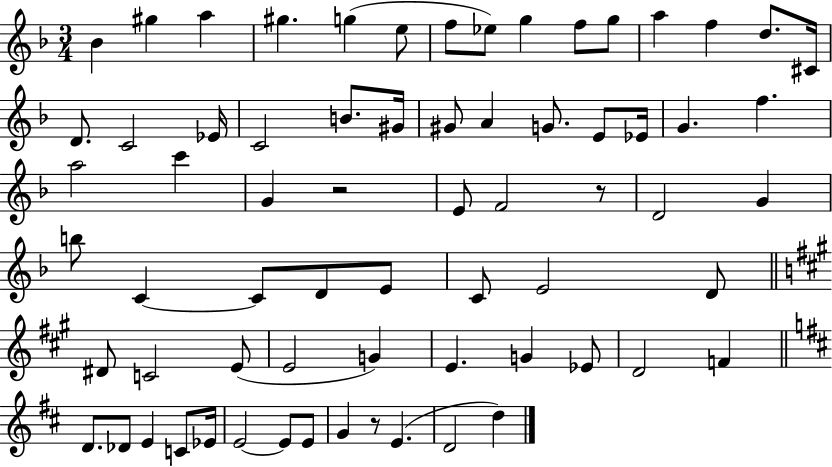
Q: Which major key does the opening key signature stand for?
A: F major